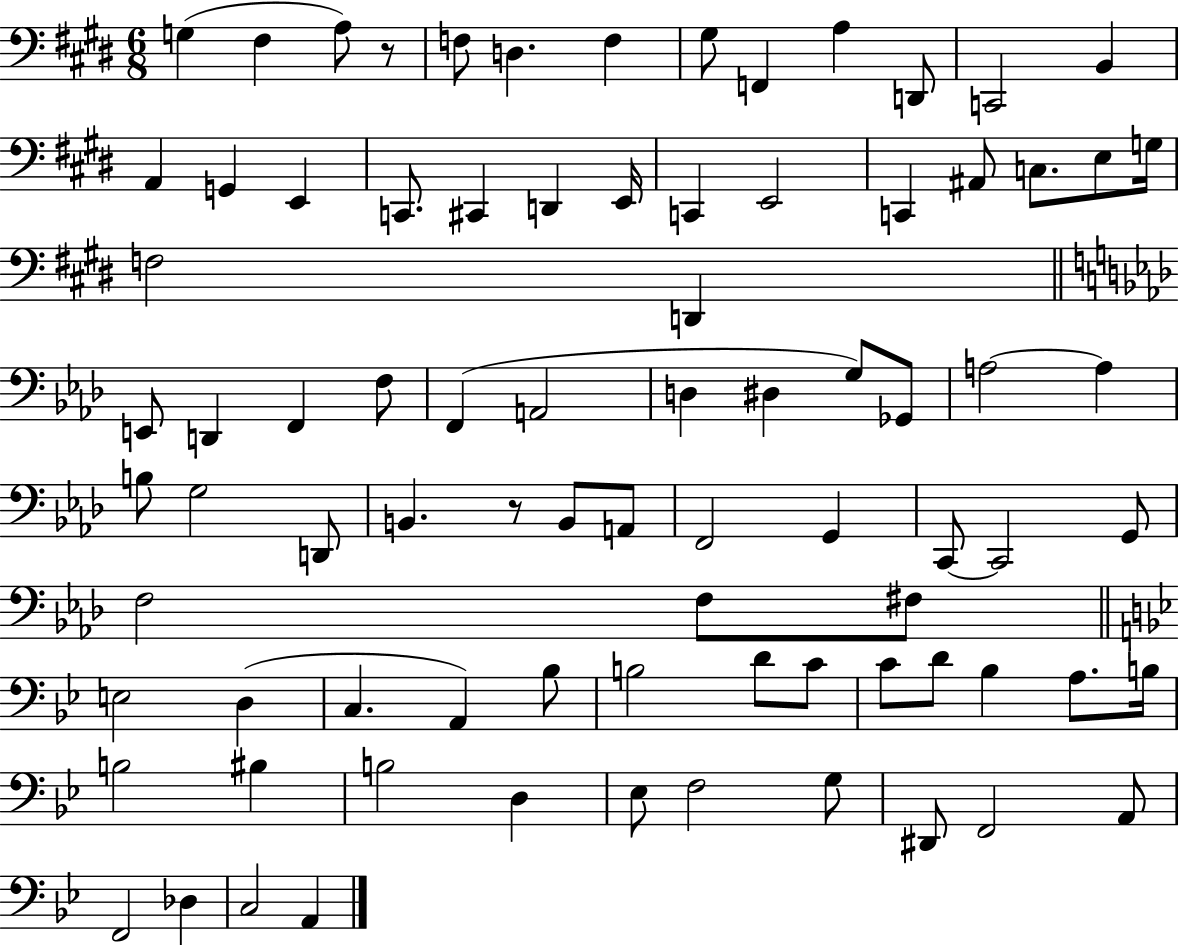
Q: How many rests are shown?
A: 2